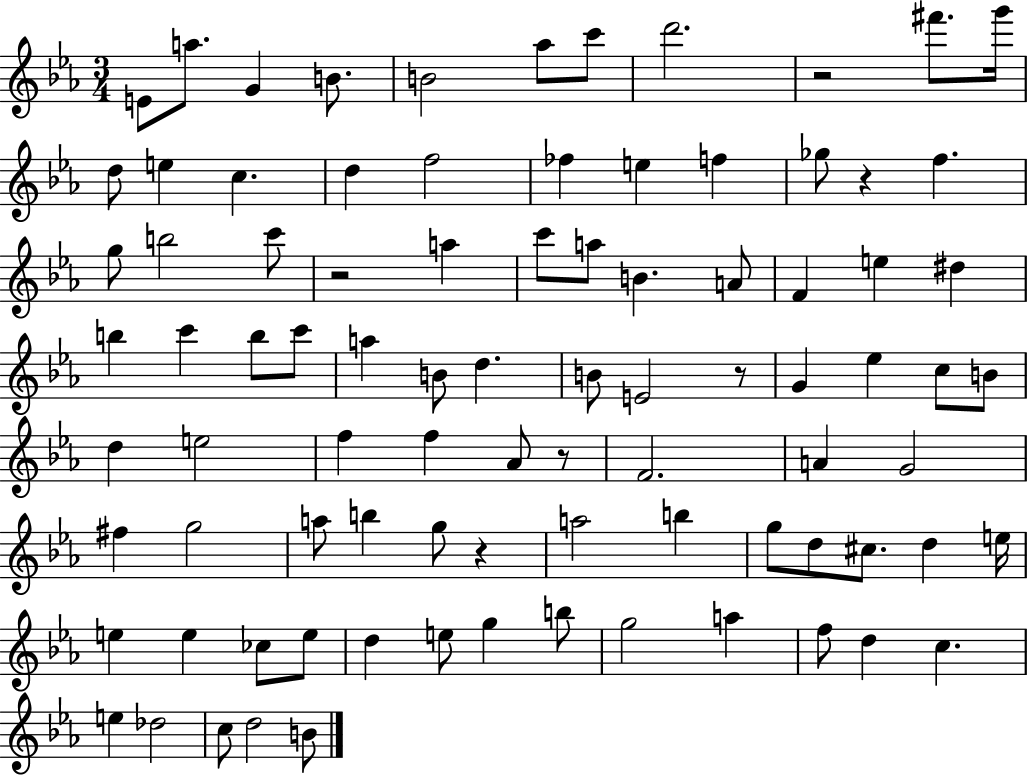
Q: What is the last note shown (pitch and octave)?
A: B4